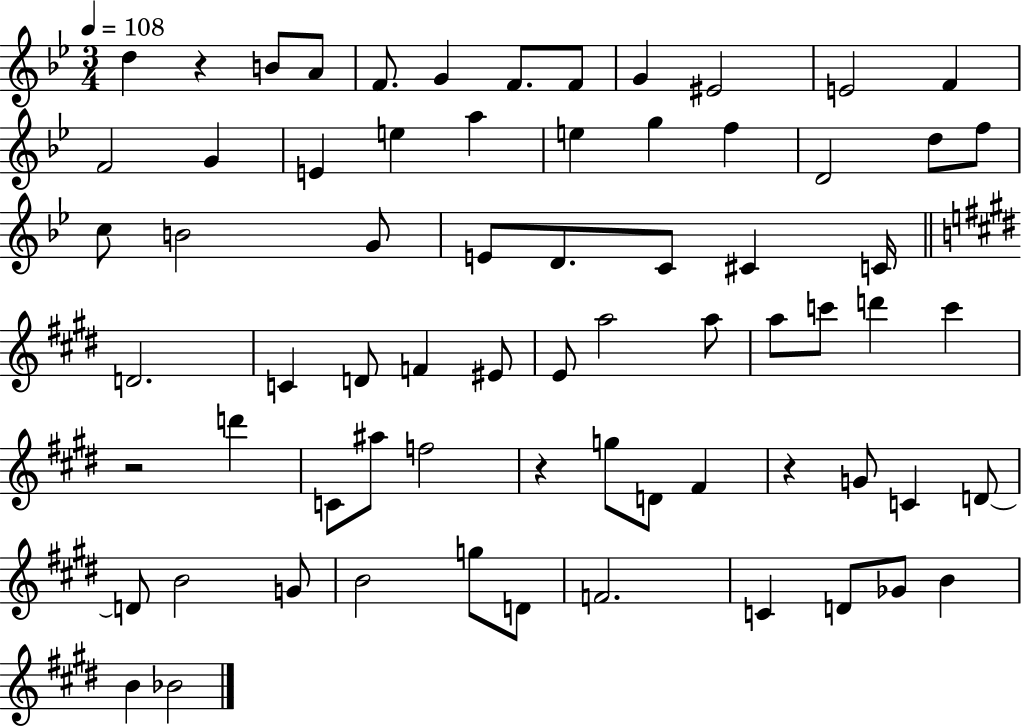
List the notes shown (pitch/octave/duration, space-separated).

D5/q R/q B4/e A4/e F4/e. G4/q F4/e. F4/e G4/q E#4/h E4/h F4/q F4/h G4/q E4/q E5/q A5/q E5/q G5/q F5/q D4/h D5/e F5/e C5/e B4/h G4/e E4/e D4/e. C4/e C#4/q C4/s D4/h. C4/q D4/e F4/q E#4/e E4/e A5/h A5/e A5/e C6/e D6/q C6/q R/h D6/q C4/e A#5/e F5/h R/q G5/e D4/e F#4/q R/q G4/e C4/q D4/e D4/e B4/h G4/e B4/h G5/e D4/e F4/h. C4/q D4/e Gb4/e B4/q B4/q Bb4/h